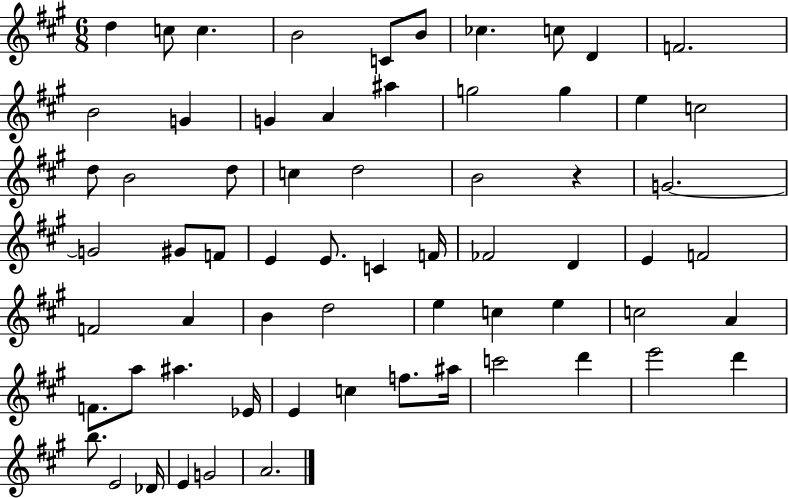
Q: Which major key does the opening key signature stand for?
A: A major